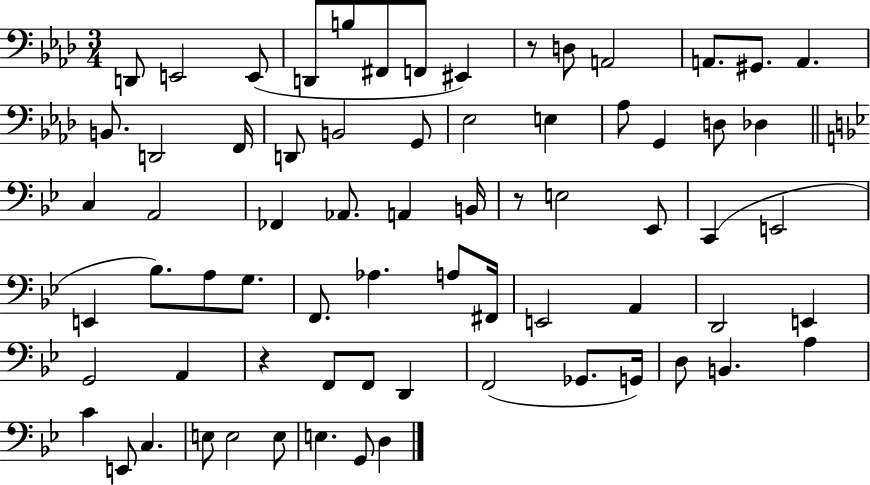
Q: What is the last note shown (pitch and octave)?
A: D3